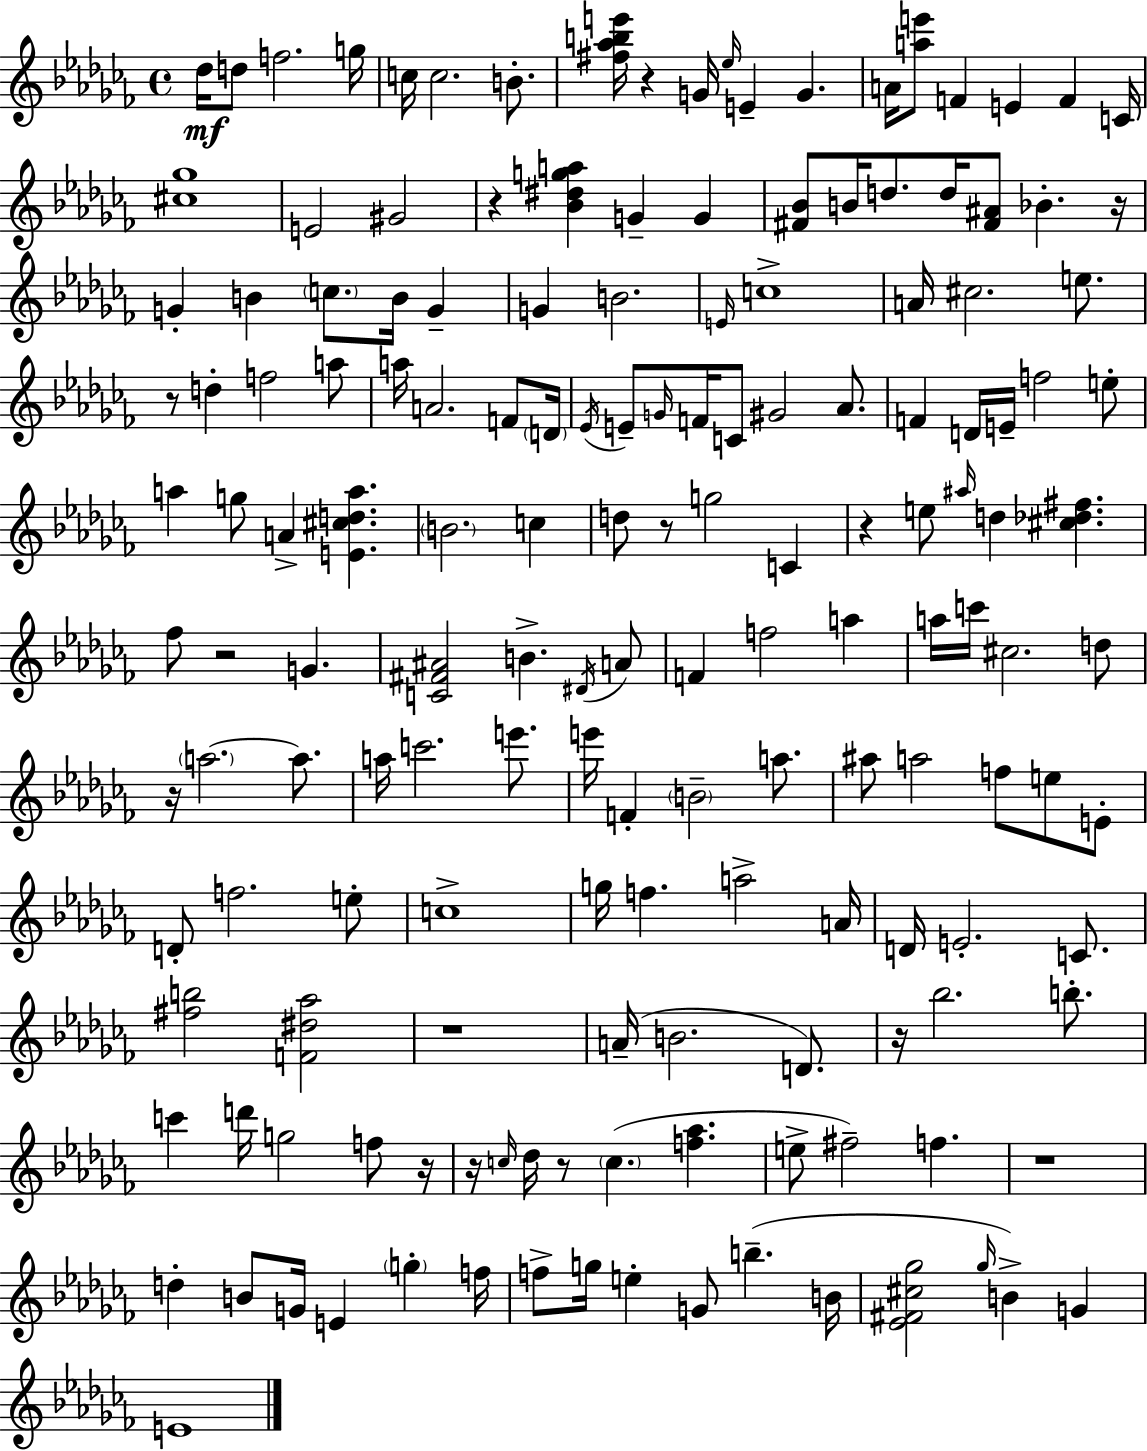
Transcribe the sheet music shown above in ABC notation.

X:1
T:
M:C
L:1/8
K:Abm
!mf!d/2 =d =f6 =g/2 | =c/2 =c6 .=B3/2 | [^fa=b=e']/2 z2 =G/2 {_e/2} !tenuto!=E2 =G3 | =A/2 [=a=e'] =F2 =E2 =F2 =C/2 |
[^cg]8 | =E4 ^G4 | z2 [B^d=g=a]2 !tenuto!=G2 =G2 | [^FB] =B/2 =d3/2 =d/2 [^F^A] ._B3 z/2 |
.=G2 =B2 =c3/2 =B/2 !tenuto!=G2 | =G2 =B6 | {=E/2} !accent!=c8 | =A/2 ^c6 =e3/2 |
z .=d2 =f4 =a | =a/2 =A6 =F =D/2 | {/E/2} !tenuto!=E {=G/2} =F/2 =C ^G4 A3/2 | =F2 =D/2 !tenuto!=E/2 =f4 .=e |
=a2 =g !accent!=A2 [=E^c=d=a]3 | =B6 =c2 | =d z =g4 =C2 | z2 =e {^a/2} =d2 [^c_d^f]3 |
f z4 =G3 | [=C^F^A]4 !accent!=B3 {/^D/2} =A | =F2 =f4 =a2 | =a/2 =c'/2 ^c6 =d |
z/2 =a6- =a3/2 | =a/2 =c'6 =e'3/2 | =e'/2 .=F2 !tenuto!=B4 =a3/2 | ^a =a4 =f =e .=E |
.=D =f6 .=e | !accent!=c8 | =g/2 =f3 !accent!=a4 =A/2 | =D/2 .=E6 =C3/2 |
[^f=b]4 [=F^da]4 | z8 | (!tenuto!=A/2 =B6 =D3/2) | z/2 b6 .=b3/2 |
=c'2 =d'/2 =g4 =f z/2 | z/2 {=c/2} d/2 z (=c3 [=fa]3 | !accent!=e !tenuto!^f4) =f3 | z8 |
.=d2 =B =G/2 =E2 .=g2 =f/2 | !accent!=f =g/2 .=e2 =G (!tenuto!=b3 =B/2 | [E^F^cg]4 {g/2} !accent!=B2) =G2 | =E8 |]